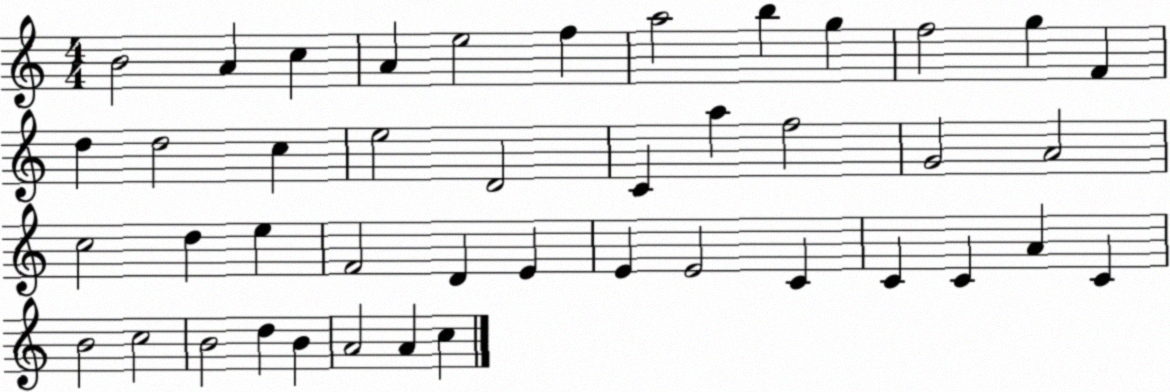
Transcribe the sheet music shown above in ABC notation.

X:1
T:
M:4/4
L:1/8
K:C
B4 A2 c2 | A2 e4 f2 | a4 b2 g2 | f4 g2 F2 |
d2 d4 c2 | e4 D4 | C2 a2 f4 | G4 A4 |
c4 d2 e2 | F4 D2 E2 | E2 E4 C2 | C2 C2 A2 C2 |
B4 c4 | B4 d2 B2 | A4 A2 c2 |]